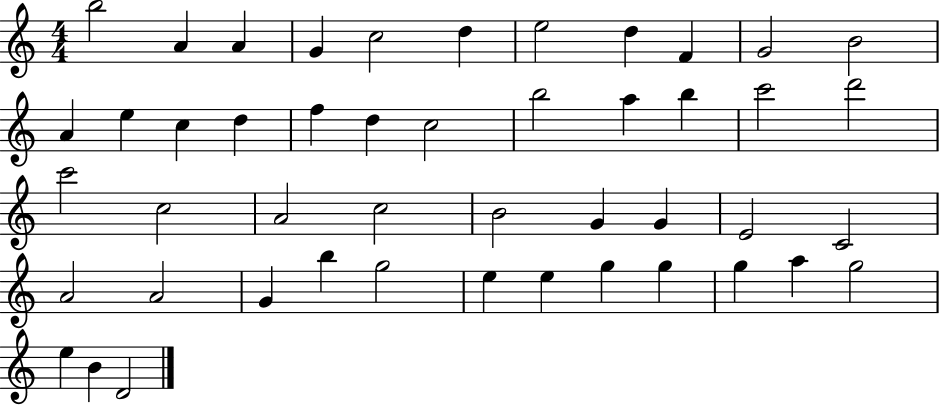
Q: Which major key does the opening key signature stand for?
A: C major